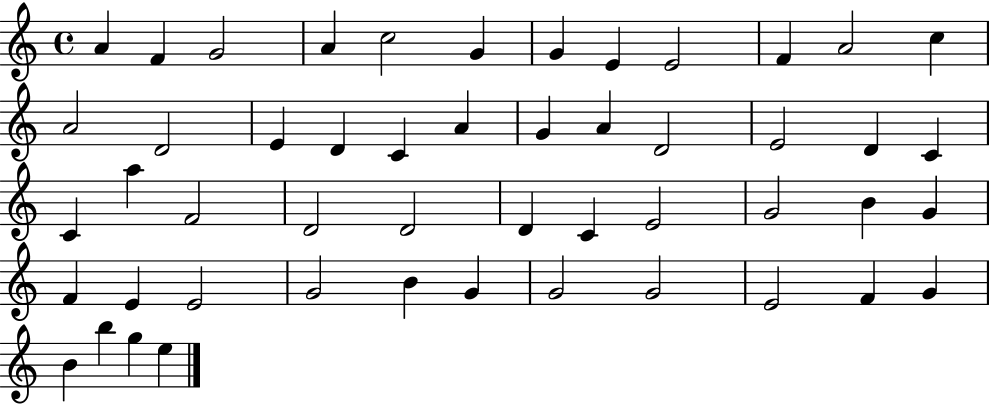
X:1
T:
M:C
L:1/8
K:C
A2 F2 G4 | A2 c4 G2 | G2 E2 E4 | F2 A4 c2 |
A4 D4 | E2 D2 C2 A2 | G2 A2 D4 | E4 D2 C2 |
C2 a2 F4 | D4 D4 | D2 C2 E4 | G4 B2 G2 |
F2 E2 E4 | G4 B2 G2 | G4 G4 | E4 F2 G2 |
B2 b2 g2 e2 |]